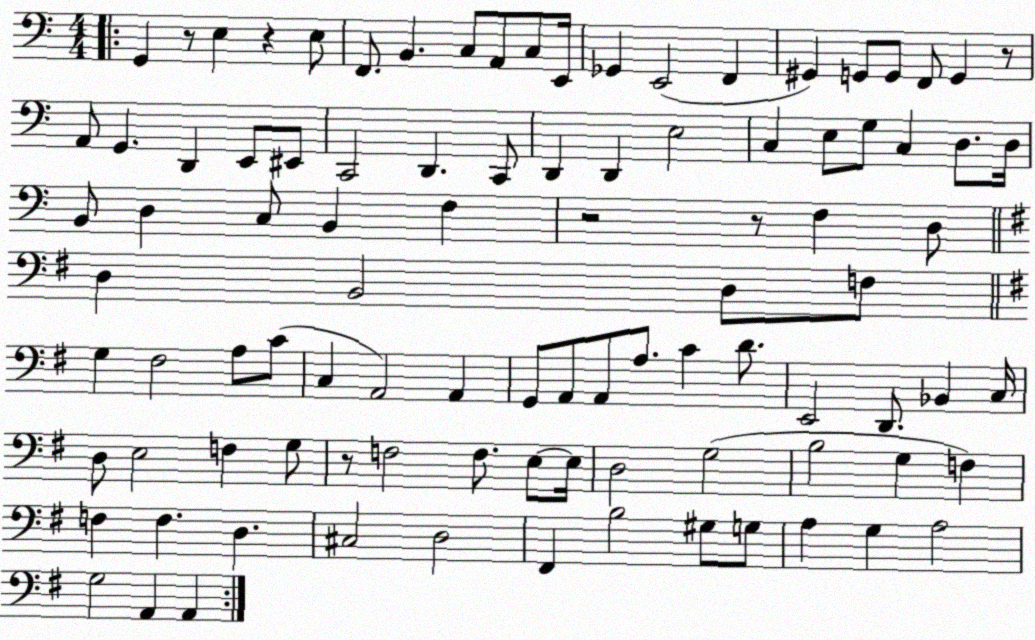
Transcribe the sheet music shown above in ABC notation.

X:1
T:
M:4/4
L:1/8
K:C clef=bass
|: G,,2 z E,2 z2 E, | F,,3/2 B,,3 C, A,, C, E,,/2 | _G,,2 (E,,4 F,,2 | ^G,,2) =G,, =G,, F,, =G,,2 z |
A,, G,,3 D,,2 E,, ^E,, | C,,4 D,,3 C,, | D,,2 D,,2 E,4 | C,2 E, G, C,2 D,3/2 D,/2 |
B,, D,2 C, B,,2 F,2 | z4 z F,2 D, ||
K:G clef=bass
D,2 B,,4 D, =F, ||
K:Em clef=bass
G,2 F,4 A, (C | C,2 A,,4) A,,2 | G,, A,, A,, A,3/2 C2 D3/2 | E,,4 D,,3/2 _B,,2 C,/2 |
D, E,4 =F,2 G, | z =F,4 =F,3/2 E,- E,/2 | D,4 (G,4 | B,4 G,2 =F,2) |
=F,2 =F,3 D,3 | ^C,4 D,4 | F,,2 B,4 ^G, =G, | A,2 G,2 A,4 |
G,4 A,,2 A,,2 :|